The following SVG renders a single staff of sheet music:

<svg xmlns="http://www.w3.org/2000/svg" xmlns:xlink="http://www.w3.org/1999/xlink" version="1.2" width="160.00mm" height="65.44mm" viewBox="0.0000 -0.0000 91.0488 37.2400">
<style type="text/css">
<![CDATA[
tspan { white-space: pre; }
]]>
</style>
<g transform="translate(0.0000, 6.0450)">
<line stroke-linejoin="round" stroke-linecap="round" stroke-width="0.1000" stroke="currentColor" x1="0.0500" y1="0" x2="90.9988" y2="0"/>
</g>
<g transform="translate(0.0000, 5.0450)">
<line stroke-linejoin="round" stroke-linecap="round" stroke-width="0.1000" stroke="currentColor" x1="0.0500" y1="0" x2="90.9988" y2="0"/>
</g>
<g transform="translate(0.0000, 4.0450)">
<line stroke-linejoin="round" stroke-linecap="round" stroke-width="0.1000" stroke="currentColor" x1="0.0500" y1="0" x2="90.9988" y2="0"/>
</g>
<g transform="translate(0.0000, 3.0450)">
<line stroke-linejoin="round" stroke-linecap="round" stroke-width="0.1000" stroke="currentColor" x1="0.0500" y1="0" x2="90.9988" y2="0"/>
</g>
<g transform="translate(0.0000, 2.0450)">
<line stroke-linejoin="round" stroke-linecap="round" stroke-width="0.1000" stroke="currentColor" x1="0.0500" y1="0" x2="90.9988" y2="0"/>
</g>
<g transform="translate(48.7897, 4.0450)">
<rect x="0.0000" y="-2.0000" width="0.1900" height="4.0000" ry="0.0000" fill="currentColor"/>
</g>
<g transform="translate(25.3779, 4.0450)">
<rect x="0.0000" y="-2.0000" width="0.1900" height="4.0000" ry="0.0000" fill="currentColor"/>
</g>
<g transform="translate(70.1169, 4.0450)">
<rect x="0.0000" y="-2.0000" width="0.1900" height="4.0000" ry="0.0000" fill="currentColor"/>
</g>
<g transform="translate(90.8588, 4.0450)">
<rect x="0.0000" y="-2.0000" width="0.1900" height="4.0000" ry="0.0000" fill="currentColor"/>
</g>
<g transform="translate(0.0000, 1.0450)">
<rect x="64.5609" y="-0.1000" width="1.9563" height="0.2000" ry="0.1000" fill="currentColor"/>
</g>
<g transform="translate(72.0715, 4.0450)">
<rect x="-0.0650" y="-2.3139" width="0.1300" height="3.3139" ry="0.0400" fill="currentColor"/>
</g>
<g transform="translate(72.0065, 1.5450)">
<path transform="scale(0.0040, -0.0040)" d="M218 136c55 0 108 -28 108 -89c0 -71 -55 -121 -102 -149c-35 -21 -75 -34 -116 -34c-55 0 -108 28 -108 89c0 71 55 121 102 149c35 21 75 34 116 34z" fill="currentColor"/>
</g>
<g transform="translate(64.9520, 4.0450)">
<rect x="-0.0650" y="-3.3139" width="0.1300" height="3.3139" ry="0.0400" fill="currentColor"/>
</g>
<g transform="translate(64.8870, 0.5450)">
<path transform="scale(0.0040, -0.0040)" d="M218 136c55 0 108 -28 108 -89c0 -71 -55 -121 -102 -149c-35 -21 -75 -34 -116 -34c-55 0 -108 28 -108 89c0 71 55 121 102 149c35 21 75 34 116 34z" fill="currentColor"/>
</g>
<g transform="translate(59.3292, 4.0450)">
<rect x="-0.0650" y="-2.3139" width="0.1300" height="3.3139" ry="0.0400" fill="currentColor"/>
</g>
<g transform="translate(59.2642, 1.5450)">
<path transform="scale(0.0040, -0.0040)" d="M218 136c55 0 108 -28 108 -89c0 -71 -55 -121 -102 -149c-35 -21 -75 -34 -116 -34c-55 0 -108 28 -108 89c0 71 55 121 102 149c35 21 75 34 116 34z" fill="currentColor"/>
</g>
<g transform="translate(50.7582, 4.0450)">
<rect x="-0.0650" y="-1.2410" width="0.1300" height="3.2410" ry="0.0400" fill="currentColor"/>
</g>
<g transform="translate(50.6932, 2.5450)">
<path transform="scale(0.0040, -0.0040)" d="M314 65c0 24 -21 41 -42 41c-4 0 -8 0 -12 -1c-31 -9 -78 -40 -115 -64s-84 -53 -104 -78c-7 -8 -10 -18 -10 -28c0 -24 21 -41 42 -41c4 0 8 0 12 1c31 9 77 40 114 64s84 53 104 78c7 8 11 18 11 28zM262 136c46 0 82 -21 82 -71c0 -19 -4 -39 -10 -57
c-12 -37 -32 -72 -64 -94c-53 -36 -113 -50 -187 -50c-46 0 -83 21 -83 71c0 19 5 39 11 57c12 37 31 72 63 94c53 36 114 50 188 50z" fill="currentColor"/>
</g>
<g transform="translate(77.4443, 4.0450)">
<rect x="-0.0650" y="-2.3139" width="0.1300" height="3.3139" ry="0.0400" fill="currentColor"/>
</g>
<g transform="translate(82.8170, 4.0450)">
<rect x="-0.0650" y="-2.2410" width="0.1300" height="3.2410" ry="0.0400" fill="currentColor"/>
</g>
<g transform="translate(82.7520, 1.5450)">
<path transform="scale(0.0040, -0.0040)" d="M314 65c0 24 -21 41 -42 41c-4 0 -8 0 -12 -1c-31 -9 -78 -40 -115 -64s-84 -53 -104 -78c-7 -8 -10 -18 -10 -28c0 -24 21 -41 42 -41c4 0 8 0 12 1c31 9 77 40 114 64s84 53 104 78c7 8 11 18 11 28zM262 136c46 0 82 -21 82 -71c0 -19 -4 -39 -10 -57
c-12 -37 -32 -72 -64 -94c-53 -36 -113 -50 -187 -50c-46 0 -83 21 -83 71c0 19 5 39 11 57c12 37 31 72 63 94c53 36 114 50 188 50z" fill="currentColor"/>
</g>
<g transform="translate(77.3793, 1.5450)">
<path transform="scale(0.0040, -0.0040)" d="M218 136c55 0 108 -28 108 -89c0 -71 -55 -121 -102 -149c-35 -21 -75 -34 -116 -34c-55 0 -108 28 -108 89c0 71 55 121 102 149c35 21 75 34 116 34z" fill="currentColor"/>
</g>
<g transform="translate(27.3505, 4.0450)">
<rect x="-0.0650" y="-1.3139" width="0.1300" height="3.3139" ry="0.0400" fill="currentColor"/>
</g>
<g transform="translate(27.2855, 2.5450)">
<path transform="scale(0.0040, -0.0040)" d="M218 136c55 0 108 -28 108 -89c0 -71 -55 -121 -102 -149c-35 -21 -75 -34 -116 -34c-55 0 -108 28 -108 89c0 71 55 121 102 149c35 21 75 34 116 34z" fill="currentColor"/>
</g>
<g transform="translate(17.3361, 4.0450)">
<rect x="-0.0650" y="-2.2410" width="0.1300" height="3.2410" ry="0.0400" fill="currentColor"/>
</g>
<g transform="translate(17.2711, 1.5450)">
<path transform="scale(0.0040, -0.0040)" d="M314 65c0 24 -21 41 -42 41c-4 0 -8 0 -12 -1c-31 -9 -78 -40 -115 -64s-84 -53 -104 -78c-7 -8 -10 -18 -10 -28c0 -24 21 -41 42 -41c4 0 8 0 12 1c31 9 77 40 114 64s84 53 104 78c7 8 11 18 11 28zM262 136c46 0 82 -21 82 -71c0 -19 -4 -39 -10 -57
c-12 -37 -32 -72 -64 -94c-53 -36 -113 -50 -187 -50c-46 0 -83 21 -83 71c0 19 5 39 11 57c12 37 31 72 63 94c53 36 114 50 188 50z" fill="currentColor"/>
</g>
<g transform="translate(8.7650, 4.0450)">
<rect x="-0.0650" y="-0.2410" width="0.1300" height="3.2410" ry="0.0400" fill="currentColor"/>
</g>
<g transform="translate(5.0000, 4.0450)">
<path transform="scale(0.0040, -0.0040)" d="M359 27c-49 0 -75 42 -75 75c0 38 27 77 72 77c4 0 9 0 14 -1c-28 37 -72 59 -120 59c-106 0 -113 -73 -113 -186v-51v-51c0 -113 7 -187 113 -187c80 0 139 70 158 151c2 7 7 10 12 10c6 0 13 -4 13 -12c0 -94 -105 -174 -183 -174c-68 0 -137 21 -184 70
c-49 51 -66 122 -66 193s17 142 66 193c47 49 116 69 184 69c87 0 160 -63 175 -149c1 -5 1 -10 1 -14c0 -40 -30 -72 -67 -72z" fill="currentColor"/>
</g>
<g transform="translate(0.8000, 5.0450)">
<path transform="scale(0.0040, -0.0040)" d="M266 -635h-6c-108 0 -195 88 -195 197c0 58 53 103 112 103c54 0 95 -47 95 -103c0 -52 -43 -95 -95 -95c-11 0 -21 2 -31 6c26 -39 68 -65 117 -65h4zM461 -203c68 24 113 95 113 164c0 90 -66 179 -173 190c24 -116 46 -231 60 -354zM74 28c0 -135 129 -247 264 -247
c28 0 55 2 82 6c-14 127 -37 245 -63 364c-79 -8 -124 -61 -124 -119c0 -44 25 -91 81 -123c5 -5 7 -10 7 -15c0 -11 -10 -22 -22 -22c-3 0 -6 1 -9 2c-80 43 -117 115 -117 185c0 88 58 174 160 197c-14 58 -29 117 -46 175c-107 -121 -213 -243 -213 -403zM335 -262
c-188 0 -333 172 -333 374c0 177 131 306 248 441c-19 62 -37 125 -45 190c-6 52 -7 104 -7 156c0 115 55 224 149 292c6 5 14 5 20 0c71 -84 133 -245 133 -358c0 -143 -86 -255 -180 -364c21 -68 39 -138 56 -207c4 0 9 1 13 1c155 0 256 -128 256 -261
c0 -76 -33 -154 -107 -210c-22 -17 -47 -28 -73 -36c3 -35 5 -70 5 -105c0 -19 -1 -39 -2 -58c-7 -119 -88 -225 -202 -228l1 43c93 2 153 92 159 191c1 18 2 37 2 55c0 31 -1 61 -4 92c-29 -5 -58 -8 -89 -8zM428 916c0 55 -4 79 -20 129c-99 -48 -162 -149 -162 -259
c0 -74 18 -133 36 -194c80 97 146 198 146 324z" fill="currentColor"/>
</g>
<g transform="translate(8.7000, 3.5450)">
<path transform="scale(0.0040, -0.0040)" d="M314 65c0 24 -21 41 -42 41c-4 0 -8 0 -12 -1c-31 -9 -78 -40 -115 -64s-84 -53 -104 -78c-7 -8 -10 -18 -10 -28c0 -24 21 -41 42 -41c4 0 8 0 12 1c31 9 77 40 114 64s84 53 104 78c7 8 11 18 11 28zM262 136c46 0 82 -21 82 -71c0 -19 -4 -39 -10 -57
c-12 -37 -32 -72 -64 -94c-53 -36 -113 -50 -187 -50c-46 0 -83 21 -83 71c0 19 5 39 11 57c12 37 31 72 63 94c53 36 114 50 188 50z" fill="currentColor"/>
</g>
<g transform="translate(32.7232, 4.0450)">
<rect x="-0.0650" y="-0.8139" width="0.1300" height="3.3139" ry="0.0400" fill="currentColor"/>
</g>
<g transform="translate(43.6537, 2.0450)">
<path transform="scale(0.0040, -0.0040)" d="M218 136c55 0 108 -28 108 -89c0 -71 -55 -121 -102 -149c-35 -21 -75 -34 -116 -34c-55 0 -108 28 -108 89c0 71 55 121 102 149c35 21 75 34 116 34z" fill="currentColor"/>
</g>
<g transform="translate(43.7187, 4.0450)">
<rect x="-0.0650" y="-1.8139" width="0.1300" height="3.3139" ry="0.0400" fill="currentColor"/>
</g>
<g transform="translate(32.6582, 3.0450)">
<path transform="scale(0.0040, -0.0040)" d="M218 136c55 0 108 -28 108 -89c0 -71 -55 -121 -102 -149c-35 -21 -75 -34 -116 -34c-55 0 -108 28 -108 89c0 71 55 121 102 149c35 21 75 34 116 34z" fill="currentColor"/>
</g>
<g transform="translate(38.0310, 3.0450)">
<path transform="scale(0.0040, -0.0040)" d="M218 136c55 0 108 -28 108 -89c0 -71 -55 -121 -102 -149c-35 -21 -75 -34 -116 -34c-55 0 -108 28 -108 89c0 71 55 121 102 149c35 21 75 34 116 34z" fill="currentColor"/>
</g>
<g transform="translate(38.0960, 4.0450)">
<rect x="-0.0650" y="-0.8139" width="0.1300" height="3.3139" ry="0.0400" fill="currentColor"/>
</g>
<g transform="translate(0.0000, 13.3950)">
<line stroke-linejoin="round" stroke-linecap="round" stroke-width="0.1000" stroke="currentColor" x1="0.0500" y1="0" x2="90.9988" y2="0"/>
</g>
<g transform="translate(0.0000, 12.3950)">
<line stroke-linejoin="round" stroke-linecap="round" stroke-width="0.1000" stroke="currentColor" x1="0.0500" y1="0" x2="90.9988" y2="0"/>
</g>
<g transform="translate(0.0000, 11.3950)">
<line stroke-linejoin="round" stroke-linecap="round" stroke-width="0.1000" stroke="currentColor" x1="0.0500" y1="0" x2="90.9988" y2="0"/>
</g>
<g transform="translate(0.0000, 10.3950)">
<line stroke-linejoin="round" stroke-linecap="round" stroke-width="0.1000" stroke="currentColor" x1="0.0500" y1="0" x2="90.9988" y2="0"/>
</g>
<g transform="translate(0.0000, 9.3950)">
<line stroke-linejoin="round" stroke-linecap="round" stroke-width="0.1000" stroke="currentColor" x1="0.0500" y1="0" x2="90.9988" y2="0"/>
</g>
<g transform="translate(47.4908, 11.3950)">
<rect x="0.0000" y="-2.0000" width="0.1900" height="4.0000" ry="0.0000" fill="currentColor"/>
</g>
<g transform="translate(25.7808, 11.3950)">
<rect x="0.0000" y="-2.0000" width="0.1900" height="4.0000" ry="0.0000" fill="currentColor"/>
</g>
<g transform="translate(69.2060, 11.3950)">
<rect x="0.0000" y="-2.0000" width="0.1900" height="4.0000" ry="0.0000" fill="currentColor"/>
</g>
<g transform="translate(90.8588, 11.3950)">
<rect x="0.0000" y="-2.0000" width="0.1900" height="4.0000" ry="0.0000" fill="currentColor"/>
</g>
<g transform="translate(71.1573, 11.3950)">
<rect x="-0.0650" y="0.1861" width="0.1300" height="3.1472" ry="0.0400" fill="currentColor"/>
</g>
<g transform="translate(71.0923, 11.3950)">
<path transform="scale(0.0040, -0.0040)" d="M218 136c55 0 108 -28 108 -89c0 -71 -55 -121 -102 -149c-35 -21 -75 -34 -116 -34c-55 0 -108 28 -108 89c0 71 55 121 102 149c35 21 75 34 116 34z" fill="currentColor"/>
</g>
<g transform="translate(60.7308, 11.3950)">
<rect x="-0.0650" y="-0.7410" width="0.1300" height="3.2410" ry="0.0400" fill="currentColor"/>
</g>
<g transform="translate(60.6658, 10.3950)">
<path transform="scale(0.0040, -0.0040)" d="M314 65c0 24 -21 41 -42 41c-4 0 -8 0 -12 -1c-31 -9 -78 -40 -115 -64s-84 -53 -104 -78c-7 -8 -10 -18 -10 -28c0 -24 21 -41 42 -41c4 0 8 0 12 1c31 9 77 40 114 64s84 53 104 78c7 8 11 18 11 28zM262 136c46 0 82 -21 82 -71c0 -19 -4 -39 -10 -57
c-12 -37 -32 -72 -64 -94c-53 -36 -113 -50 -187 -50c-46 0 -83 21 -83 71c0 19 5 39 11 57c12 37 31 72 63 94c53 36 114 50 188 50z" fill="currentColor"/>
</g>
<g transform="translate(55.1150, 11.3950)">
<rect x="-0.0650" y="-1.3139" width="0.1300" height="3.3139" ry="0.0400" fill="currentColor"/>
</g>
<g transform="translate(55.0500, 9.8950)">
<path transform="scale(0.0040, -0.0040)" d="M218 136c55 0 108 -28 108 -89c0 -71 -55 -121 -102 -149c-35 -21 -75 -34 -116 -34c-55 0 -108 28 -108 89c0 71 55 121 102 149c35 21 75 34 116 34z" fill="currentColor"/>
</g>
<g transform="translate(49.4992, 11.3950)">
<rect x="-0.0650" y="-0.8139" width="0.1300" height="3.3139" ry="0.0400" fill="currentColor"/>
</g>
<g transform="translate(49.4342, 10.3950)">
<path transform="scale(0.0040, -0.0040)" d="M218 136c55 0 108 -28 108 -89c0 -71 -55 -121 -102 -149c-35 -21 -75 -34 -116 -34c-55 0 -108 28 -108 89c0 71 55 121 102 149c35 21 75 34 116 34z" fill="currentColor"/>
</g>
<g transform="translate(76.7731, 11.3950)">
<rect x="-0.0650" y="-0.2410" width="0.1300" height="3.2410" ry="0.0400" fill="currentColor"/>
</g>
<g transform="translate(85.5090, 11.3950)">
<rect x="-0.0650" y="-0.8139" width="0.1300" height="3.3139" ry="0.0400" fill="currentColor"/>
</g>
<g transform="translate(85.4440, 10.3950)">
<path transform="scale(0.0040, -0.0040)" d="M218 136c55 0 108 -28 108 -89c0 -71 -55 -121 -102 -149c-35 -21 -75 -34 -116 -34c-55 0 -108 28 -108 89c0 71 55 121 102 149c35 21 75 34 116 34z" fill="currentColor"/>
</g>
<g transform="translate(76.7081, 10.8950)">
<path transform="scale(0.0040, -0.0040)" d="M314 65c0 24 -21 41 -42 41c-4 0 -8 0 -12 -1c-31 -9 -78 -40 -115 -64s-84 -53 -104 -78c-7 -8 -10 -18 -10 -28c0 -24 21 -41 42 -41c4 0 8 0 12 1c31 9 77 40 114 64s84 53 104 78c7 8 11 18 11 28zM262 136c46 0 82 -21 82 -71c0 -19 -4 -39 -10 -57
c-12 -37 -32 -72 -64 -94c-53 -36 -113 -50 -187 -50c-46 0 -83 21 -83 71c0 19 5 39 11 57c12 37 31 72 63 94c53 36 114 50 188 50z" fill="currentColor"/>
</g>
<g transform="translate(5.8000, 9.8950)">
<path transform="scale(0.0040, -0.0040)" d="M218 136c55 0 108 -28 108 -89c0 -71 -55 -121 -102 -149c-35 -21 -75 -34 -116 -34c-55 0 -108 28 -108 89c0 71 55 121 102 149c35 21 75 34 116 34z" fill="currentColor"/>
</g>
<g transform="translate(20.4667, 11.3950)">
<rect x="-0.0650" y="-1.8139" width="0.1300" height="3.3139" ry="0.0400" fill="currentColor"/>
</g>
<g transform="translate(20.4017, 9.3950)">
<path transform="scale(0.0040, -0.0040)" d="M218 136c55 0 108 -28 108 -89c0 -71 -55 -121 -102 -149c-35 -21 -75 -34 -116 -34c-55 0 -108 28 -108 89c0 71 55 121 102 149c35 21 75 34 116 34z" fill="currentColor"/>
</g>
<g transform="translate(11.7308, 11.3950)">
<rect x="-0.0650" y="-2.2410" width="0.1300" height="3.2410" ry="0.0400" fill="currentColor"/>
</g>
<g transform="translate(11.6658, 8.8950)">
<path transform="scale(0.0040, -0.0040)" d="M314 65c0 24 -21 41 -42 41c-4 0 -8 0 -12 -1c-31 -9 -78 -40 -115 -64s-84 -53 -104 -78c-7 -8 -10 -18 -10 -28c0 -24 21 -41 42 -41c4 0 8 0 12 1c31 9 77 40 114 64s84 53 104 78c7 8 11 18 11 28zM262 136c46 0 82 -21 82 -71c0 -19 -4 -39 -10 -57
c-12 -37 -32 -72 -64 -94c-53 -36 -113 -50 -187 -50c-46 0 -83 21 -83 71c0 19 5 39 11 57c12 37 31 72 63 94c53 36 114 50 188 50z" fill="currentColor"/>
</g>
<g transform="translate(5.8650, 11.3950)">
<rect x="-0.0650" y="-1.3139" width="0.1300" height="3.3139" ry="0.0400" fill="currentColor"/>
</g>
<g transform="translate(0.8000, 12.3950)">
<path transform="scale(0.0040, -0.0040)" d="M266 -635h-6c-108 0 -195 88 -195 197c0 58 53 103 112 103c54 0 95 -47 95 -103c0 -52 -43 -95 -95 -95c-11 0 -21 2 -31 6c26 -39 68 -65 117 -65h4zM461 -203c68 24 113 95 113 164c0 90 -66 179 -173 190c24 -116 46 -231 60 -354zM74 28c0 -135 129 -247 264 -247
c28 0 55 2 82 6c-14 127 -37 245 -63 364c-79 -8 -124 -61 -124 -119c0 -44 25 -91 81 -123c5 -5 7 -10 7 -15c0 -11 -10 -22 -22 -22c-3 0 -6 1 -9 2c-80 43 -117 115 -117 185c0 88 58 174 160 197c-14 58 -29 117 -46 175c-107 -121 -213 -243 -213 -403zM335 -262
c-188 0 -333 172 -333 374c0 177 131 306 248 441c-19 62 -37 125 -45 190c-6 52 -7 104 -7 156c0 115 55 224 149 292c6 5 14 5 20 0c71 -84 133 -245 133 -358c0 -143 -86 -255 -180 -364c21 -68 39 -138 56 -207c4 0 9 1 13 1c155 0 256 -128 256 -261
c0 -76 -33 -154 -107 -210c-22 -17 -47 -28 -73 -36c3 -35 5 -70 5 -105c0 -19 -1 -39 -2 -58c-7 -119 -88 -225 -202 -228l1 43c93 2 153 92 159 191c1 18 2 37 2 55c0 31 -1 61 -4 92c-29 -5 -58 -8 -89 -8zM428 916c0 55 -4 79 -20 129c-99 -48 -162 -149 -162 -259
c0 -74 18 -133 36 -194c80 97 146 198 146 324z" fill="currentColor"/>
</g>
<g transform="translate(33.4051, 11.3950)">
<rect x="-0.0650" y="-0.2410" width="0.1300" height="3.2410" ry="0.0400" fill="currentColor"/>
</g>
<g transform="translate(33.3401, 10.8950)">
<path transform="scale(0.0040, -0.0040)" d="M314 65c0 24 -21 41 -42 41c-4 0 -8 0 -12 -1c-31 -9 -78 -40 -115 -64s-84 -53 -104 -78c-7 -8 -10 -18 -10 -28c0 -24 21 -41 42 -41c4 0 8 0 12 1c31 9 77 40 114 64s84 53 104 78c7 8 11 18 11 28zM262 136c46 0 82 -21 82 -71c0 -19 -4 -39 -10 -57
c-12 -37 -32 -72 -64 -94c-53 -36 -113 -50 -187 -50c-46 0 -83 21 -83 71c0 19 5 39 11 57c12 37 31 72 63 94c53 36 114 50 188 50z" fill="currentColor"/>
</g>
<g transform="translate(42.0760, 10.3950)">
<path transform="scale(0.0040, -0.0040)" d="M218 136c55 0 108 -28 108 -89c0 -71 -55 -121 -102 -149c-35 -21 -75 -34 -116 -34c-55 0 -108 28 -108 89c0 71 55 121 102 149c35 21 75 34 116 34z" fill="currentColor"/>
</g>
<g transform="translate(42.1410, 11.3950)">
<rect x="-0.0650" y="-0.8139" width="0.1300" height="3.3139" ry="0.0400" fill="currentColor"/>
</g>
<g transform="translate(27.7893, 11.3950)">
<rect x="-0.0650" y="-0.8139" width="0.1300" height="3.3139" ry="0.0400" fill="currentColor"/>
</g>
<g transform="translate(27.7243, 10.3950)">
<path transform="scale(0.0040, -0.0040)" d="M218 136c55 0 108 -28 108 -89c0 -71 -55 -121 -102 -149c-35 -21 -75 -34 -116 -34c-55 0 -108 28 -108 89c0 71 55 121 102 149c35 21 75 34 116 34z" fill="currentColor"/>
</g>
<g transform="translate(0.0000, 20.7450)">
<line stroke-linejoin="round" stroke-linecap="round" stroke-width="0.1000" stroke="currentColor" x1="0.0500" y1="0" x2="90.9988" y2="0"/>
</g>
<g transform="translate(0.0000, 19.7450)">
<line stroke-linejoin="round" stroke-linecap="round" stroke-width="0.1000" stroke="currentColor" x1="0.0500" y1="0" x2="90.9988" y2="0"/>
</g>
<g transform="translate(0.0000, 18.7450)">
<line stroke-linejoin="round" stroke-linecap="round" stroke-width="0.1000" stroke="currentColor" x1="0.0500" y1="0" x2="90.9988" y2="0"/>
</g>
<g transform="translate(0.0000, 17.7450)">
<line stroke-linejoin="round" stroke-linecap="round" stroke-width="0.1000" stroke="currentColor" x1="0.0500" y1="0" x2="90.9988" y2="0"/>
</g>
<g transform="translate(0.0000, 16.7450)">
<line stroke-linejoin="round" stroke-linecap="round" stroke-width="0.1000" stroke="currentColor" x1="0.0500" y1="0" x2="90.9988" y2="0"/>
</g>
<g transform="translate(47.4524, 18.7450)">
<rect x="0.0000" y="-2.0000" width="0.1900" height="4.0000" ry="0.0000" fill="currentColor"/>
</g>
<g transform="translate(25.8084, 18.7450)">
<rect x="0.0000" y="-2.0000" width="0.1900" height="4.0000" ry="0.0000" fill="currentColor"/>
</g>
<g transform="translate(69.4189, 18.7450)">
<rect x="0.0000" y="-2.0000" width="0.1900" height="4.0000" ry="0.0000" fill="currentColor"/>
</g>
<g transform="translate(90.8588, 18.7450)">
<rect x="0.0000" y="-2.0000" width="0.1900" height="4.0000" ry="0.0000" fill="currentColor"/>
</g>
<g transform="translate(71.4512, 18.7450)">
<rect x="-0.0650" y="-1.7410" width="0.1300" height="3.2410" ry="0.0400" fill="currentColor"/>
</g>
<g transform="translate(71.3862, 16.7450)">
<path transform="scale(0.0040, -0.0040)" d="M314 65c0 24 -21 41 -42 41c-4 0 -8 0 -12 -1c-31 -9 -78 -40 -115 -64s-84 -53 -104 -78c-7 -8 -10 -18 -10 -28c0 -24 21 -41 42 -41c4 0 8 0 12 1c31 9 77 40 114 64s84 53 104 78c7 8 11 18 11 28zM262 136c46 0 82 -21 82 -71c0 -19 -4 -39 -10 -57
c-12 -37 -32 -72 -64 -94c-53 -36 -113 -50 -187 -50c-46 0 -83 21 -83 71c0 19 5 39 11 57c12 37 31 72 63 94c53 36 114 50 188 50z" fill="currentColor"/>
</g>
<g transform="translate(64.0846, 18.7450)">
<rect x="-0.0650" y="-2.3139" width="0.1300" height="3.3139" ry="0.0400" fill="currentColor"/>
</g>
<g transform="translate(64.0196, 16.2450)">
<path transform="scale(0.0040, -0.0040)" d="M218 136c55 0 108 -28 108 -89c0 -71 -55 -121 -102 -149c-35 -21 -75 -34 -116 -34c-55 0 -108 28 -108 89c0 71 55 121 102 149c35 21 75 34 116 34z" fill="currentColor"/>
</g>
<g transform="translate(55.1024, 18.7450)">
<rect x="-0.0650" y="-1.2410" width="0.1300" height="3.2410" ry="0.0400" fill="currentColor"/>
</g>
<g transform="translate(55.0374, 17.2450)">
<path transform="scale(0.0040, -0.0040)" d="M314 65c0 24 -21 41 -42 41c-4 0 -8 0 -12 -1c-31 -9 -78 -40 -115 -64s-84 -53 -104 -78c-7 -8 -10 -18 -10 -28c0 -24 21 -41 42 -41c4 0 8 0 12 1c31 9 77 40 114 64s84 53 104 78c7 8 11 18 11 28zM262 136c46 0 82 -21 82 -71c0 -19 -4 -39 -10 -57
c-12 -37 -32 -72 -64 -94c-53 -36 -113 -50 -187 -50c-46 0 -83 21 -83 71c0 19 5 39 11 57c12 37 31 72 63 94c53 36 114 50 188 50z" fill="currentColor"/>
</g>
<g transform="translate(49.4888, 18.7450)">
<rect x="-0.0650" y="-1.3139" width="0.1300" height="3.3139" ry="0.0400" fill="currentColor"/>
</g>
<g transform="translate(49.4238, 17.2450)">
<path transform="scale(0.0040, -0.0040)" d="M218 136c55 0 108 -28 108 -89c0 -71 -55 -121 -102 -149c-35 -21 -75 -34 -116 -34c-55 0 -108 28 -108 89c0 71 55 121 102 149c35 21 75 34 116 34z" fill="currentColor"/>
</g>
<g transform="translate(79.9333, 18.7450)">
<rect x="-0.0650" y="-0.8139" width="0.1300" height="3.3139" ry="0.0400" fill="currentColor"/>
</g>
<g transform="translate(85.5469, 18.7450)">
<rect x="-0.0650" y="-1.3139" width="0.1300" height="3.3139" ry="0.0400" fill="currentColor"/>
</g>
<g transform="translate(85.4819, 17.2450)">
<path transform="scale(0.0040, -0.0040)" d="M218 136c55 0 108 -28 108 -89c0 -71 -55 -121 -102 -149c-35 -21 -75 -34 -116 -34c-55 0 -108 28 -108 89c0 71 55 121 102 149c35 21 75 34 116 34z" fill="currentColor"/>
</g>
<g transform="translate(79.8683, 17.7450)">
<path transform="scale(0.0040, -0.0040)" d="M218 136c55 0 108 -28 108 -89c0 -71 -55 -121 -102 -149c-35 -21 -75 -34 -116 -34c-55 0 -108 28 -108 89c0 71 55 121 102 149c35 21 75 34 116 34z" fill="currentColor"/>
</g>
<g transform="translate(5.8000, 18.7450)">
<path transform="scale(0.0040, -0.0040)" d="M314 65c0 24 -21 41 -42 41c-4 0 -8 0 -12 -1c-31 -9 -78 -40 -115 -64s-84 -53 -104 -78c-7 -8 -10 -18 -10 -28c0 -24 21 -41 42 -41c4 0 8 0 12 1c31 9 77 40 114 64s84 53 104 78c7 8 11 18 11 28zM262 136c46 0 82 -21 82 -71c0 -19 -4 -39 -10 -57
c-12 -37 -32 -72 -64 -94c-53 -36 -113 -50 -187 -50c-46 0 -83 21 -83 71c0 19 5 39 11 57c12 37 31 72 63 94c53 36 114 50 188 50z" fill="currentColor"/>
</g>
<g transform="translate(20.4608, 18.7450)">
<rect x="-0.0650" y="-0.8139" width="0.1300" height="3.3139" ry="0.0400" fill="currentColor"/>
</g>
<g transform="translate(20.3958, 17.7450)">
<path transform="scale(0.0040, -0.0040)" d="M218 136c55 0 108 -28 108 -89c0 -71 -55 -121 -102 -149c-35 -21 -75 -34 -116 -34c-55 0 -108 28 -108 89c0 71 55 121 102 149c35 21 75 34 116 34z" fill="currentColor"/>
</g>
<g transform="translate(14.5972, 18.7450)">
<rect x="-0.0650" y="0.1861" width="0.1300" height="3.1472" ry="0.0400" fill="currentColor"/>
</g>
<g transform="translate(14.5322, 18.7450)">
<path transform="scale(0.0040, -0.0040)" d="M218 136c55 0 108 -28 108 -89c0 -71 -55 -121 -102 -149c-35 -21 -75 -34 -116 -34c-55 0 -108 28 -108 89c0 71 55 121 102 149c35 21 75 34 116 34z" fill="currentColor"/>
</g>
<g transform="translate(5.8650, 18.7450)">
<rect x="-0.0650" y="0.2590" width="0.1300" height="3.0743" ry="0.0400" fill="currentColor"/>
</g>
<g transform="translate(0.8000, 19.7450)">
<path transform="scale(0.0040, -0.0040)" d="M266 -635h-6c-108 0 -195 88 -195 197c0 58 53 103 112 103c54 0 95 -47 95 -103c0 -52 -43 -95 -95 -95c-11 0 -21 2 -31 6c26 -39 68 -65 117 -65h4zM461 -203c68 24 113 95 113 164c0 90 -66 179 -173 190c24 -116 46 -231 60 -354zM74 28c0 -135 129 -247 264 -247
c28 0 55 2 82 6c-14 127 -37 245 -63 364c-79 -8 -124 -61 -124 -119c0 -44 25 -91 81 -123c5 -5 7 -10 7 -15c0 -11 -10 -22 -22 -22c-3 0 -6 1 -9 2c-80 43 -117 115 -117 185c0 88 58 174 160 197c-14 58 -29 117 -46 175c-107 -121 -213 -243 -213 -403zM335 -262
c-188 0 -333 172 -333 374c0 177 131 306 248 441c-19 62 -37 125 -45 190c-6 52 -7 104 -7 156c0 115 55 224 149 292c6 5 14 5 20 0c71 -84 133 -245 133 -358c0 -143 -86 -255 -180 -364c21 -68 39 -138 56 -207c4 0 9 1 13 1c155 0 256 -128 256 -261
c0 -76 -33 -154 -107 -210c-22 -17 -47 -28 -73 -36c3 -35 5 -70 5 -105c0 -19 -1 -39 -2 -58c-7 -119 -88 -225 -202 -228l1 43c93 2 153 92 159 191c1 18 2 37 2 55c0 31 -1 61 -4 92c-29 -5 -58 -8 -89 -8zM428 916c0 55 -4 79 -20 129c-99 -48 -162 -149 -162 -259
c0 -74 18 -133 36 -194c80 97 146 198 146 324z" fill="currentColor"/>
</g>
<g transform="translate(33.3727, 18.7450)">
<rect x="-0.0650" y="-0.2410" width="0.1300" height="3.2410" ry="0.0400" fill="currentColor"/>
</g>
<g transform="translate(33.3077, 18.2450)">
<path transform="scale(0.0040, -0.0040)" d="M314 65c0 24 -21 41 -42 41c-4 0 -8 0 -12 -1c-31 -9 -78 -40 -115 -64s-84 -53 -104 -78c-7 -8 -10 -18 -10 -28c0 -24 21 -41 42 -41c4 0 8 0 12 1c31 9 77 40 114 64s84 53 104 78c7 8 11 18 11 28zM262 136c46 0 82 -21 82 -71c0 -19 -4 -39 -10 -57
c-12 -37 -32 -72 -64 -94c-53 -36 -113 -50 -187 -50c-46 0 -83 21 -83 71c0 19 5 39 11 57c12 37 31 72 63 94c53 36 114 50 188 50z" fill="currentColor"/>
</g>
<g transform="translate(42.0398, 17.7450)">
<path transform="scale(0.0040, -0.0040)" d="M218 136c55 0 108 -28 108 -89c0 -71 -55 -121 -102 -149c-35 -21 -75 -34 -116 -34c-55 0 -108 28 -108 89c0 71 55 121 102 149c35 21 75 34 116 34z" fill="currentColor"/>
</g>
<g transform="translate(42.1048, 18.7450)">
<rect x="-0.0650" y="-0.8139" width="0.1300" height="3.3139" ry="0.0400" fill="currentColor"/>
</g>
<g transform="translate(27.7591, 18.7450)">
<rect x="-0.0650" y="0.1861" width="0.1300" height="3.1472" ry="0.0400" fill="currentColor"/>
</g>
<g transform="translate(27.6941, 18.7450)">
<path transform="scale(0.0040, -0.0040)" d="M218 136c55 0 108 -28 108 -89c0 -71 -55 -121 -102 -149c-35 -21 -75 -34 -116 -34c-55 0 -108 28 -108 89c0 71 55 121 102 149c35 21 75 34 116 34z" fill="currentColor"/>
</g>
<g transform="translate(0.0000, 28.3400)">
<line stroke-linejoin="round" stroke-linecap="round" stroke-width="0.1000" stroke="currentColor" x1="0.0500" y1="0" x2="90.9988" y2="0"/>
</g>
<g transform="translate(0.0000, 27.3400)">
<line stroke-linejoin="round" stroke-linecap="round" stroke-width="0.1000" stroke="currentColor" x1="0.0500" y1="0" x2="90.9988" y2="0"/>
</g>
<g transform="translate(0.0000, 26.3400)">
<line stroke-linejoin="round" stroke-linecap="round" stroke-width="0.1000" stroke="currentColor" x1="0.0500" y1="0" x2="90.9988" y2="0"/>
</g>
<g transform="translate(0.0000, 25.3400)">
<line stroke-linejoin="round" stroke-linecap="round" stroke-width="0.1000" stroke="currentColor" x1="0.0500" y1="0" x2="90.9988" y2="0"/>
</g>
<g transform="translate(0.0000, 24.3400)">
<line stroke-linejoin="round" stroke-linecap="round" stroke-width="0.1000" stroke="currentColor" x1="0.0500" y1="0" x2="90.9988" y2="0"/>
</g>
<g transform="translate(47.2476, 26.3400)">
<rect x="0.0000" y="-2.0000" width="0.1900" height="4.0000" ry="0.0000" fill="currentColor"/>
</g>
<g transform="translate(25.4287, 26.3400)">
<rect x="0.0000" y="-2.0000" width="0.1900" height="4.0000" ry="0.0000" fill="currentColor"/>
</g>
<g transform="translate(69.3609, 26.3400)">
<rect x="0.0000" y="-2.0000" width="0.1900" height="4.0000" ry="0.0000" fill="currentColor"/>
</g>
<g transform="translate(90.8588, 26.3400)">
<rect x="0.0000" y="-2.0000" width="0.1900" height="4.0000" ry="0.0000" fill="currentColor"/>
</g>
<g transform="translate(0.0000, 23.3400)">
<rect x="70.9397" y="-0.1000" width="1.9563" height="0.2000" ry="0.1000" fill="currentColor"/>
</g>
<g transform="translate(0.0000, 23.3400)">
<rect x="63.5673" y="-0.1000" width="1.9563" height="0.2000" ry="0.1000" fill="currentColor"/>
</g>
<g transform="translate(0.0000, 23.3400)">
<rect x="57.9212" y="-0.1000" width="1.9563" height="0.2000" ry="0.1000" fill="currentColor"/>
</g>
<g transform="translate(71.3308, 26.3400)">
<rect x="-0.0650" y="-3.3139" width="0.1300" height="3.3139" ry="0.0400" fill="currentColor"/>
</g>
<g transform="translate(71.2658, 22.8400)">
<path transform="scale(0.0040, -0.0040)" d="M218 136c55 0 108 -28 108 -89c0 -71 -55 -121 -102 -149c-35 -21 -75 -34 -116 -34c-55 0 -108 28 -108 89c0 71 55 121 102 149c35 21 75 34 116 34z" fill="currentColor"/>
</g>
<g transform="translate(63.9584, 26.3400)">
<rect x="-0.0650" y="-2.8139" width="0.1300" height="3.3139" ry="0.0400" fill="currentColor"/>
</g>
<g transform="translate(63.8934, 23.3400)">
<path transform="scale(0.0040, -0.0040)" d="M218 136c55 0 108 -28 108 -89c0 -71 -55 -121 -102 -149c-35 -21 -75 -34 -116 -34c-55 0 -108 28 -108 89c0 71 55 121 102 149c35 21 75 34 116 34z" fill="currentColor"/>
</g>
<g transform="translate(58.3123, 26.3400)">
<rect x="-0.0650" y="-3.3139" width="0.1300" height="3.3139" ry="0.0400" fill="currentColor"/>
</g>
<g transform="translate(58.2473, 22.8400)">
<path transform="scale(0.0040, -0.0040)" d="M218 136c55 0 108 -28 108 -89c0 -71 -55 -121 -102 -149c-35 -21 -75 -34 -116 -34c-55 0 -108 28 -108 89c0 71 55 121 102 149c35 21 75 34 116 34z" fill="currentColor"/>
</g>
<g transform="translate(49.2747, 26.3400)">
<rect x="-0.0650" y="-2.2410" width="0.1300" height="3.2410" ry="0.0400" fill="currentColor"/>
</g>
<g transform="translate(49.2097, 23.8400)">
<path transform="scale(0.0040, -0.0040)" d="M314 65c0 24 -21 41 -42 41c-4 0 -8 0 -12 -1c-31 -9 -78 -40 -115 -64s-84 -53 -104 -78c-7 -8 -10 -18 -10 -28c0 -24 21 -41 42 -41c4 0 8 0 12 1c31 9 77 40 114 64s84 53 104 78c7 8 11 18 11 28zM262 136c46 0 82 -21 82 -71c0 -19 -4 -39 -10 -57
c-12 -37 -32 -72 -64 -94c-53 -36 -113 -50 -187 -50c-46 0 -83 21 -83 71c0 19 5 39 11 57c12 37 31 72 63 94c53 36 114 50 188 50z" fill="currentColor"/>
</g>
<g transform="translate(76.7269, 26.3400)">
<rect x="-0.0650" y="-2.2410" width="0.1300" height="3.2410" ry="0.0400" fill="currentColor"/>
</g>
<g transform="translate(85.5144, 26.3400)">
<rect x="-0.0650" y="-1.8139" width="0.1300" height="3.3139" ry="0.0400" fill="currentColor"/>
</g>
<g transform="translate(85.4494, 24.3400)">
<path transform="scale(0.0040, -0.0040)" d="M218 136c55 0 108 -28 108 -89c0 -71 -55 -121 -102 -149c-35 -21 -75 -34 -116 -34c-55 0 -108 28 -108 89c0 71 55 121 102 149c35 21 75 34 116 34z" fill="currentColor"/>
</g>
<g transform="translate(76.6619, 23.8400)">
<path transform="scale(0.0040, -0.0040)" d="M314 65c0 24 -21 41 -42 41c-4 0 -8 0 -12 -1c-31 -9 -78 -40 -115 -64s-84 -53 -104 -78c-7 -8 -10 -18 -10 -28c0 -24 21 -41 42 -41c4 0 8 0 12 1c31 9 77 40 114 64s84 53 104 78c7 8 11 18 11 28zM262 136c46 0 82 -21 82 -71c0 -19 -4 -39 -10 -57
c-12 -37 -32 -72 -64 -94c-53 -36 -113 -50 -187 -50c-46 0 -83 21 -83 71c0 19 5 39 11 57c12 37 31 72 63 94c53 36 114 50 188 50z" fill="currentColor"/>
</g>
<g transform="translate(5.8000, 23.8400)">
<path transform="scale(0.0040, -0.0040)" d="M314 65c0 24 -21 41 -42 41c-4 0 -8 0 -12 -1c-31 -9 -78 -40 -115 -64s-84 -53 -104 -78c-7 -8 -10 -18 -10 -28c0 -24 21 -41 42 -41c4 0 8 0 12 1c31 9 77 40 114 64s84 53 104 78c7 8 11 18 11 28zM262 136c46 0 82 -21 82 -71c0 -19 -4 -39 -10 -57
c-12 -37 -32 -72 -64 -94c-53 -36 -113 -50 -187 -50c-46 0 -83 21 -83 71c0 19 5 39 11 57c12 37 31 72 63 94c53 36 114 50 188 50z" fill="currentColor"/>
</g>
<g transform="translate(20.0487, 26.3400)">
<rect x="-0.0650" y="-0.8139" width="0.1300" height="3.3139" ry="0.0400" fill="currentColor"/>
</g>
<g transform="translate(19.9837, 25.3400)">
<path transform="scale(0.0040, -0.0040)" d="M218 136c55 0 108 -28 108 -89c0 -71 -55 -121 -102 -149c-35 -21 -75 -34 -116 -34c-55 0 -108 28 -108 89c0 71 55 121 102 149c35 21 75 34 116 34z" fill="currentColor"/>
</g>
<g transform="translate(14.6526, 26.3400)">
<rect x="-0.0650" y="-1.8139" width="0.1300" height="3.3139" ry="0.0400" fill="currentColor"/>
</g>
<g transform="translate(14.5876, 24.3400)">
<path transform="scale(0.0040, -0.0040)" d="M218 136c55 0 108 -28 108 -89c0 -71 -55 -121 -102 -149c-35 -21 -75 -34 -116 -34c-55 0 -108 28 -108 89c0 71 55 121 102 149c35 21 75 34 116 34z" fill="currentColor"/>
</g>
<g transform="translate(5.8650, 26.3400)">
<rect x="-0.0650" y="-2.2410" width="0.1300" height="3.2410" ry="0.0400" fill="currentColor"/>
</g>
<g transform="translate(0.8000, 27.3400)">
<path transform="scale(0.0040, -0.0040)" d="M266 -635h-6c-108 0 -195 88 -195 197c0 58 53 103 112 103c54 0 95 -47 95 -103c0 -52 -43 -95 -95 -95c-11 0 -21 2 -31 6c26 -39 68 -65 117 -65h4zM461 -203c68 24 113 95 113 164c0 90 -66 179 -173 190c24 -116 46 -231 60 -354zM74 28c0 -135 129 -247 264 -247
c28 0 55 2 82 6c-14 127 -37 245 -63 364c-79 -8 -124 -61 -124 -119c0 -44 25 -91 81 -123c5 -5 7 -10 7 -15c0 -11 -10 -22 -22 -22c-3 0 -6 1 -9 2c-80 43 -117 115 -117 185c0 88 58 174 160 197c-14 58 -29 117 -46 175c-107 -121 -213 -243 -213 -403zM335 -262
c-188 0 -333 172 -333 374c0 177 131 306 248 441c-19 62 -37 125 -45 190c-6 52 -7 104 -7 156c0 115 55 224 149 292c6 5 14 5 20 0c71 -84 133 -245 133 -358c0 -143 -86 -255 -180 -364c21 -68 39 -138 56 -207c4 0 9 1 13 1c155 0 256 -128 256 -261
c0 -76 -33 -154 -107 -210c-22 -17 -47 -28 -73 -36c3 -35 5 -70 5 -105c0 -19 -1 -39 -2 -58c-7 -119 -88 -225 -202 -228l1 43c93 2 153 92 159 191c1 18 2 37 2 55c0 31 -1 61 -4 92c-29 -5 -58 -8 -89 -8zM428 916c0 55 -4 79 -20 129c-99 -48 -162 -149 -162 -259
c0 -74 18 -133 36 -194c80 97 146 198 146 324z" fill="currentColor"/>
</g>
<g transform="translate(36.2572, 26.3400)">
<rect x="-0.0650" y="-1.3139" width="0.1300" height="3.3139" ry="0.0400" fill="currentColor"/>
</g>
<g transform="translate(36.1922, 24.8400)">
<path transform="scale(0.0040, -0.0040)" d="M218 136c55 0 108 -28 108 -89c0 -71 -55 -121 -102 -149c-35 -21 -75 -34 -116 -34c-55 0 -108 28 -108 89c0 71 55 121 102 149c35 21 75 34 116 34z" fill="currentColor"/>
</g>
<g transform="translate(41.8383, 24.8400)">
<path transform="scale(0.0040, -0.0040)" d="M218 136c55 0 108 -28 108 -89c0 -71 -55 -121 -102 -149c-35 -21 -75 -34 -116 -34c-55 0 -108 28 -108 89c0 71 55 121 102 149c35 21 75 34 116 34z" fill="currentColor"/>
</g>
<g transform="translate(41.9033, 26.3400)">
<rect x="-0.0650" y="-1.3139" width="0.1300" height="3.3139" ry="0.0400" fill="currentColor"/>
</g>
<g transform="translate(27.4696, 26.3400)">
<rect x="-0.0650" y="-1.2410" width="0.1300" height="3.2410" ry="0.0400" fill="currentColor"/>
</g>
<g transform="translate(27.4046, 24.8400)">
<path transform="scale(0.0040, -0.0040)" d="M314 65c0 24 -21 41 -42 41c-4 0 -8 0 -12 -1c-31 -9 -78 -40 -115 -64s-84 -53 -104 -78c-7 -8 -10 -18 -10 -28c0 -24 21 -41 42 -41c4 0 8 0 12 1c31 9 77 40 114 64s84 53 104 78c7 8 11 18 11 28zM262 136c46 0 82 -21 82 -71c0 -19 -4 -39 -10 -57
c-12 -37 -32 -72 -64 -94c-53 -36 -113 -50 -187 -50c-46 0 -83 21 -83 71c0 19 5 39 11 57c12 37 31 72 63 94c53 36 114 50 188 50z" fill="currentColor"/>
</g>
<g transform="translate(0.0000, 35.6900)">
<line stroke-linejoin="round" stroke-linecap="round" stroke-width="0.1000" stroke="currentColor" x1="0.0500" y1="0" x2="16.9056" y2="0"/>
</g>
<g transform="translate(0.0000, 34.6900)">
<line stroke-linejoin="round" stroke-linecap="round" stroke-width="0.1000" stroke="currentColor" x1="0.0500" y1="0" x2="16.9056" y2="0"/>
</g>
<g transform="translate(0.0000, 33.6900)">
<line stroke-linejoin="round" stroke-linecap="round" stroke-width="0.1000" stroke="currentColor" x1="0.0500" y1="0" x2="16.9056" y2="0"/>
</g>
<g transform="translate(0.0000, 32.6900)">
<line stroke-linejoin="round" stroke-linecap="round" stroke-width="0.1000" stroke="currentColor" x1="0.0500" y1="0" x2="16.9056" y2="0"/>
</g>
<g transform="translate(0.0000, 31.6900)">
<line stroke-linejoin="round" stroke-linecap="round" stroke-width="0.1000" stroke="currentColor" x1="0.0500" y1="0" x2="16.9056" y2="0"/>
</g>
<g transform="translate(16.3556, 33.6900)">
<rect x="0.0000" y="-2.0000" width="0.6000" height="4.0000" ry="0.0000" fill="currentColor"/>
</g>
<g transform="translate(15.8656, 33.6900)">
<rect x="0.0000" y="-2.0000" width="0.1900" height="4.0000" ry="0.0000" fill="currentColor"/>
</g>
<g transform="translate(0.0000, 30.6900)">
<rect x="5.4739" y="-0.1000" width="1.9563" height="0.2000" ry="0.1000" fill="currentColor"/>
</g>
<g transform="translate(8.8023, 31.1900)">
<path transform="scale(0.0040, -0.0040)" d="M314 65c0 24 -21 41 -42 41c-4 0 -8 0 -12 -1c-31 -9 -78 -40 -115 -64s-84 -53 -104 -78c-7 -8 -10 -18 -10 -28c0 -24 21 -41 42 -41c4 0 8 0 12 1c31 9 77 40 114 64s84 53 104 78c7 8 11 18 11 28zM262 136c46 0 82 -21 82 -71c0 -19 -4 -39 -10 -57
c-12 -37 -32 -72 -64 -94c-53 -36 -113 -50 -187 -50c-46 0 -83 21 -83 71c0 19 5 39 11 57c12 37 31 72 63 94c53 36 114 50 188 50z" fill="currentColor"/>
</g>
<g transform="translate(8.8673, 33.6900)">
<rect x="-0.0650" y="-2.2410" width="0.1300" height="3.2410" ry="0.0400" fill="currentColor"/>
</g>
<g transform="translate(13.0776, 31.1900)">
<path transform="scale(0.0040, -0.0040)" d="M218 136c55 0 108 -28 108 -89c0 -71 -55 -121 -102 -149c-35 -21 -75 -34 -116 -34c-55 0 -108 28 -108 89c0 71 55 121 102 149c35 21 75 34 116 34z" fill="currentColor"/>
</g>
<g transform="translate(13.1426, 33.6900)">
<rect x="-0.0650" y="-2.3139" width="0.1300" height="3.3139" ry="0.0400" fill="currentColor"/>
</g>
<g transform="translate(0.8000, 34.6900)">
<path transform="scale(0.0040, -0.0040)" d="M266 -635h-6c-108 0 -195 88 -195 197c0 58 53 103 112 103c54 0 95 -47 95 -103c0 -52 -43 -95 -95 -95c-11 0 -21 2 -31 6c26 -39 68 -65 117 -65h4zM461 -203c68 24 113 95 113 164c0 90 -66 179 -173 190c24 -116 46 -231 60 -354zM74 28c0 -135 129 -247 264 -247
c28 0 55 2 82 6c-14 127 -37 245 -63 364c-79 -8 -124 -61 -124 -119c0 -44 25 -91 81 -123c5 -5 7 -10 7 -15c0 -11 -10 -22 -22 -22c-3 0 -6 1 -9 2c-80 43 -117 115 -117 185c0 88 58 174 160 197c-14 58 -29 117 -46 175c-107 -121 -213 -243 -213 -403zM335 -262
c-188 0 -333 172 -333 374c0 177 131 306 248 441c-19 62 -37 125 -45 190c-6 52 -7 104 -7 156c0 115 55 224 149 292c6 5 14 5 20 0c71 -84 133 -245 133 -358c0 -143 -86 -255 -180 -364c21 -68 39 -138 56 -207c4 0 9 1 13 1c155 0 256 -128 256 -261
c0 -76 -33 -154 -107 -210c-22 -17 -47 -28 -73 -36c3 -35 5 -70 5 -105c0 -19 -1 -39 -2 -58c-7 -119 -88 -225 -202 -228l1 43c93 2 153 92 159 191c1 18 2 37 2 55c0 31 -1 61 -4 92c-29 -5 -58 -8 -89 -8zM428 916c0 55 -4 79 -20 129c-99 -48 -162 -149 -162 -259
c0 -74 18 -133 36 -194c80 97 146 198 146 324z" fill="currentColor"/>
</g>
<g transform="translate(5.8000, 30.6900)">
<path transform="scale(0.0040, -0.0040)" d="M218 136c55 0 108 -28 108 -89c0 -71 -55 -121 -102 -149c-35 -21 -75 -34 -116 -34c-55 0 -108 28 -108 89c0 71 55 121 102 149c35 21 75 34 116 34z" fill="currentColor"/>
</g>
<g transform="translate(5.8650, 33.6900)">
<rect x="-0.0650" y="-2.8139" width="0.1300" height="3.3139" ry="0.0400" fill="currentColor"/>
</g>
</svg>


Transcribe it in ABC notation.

X:1
T:
M:C
L:1/8
K:C
c4 g4 | e2 d2 d2 f2 | e4 g2 b2 | g2 g2 g4 |
e2 g4 f2 | d2 c4 d2 | d2 e2 d4 | B2 c4 d2 |
B4 B2 d2 | B2 c4 d2 | e2 e4 g2 | f4 d2 e2 |
g4 f2 d2 | e4 e2 e2 | g4 b2 a2 | b2 g4 f2 |
a2 g4 g2 |]